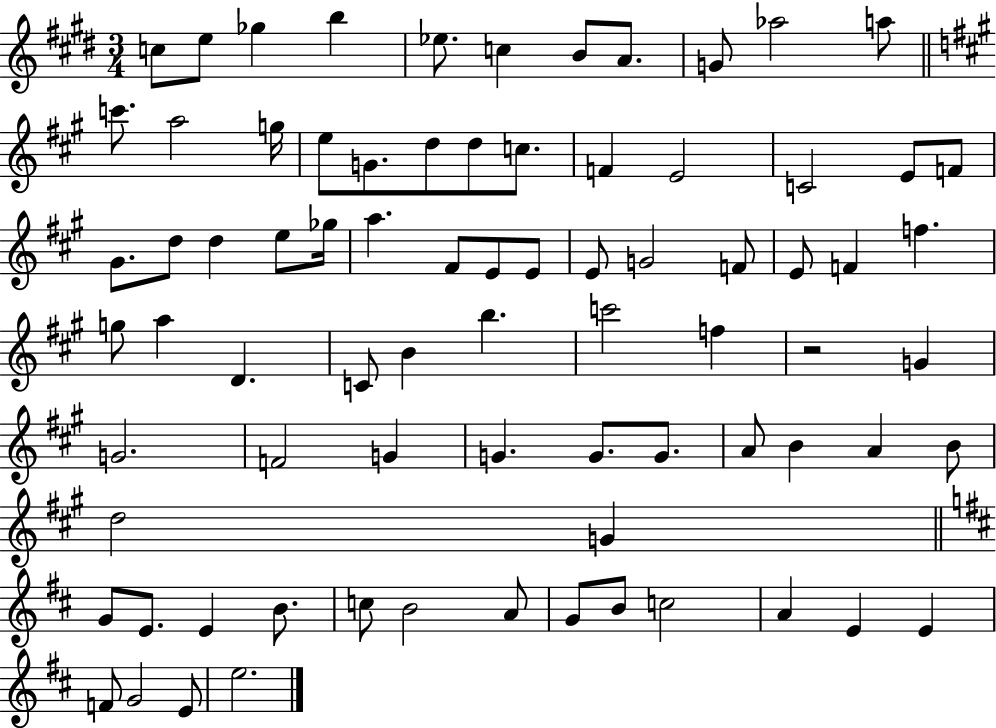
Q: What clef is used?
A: treble